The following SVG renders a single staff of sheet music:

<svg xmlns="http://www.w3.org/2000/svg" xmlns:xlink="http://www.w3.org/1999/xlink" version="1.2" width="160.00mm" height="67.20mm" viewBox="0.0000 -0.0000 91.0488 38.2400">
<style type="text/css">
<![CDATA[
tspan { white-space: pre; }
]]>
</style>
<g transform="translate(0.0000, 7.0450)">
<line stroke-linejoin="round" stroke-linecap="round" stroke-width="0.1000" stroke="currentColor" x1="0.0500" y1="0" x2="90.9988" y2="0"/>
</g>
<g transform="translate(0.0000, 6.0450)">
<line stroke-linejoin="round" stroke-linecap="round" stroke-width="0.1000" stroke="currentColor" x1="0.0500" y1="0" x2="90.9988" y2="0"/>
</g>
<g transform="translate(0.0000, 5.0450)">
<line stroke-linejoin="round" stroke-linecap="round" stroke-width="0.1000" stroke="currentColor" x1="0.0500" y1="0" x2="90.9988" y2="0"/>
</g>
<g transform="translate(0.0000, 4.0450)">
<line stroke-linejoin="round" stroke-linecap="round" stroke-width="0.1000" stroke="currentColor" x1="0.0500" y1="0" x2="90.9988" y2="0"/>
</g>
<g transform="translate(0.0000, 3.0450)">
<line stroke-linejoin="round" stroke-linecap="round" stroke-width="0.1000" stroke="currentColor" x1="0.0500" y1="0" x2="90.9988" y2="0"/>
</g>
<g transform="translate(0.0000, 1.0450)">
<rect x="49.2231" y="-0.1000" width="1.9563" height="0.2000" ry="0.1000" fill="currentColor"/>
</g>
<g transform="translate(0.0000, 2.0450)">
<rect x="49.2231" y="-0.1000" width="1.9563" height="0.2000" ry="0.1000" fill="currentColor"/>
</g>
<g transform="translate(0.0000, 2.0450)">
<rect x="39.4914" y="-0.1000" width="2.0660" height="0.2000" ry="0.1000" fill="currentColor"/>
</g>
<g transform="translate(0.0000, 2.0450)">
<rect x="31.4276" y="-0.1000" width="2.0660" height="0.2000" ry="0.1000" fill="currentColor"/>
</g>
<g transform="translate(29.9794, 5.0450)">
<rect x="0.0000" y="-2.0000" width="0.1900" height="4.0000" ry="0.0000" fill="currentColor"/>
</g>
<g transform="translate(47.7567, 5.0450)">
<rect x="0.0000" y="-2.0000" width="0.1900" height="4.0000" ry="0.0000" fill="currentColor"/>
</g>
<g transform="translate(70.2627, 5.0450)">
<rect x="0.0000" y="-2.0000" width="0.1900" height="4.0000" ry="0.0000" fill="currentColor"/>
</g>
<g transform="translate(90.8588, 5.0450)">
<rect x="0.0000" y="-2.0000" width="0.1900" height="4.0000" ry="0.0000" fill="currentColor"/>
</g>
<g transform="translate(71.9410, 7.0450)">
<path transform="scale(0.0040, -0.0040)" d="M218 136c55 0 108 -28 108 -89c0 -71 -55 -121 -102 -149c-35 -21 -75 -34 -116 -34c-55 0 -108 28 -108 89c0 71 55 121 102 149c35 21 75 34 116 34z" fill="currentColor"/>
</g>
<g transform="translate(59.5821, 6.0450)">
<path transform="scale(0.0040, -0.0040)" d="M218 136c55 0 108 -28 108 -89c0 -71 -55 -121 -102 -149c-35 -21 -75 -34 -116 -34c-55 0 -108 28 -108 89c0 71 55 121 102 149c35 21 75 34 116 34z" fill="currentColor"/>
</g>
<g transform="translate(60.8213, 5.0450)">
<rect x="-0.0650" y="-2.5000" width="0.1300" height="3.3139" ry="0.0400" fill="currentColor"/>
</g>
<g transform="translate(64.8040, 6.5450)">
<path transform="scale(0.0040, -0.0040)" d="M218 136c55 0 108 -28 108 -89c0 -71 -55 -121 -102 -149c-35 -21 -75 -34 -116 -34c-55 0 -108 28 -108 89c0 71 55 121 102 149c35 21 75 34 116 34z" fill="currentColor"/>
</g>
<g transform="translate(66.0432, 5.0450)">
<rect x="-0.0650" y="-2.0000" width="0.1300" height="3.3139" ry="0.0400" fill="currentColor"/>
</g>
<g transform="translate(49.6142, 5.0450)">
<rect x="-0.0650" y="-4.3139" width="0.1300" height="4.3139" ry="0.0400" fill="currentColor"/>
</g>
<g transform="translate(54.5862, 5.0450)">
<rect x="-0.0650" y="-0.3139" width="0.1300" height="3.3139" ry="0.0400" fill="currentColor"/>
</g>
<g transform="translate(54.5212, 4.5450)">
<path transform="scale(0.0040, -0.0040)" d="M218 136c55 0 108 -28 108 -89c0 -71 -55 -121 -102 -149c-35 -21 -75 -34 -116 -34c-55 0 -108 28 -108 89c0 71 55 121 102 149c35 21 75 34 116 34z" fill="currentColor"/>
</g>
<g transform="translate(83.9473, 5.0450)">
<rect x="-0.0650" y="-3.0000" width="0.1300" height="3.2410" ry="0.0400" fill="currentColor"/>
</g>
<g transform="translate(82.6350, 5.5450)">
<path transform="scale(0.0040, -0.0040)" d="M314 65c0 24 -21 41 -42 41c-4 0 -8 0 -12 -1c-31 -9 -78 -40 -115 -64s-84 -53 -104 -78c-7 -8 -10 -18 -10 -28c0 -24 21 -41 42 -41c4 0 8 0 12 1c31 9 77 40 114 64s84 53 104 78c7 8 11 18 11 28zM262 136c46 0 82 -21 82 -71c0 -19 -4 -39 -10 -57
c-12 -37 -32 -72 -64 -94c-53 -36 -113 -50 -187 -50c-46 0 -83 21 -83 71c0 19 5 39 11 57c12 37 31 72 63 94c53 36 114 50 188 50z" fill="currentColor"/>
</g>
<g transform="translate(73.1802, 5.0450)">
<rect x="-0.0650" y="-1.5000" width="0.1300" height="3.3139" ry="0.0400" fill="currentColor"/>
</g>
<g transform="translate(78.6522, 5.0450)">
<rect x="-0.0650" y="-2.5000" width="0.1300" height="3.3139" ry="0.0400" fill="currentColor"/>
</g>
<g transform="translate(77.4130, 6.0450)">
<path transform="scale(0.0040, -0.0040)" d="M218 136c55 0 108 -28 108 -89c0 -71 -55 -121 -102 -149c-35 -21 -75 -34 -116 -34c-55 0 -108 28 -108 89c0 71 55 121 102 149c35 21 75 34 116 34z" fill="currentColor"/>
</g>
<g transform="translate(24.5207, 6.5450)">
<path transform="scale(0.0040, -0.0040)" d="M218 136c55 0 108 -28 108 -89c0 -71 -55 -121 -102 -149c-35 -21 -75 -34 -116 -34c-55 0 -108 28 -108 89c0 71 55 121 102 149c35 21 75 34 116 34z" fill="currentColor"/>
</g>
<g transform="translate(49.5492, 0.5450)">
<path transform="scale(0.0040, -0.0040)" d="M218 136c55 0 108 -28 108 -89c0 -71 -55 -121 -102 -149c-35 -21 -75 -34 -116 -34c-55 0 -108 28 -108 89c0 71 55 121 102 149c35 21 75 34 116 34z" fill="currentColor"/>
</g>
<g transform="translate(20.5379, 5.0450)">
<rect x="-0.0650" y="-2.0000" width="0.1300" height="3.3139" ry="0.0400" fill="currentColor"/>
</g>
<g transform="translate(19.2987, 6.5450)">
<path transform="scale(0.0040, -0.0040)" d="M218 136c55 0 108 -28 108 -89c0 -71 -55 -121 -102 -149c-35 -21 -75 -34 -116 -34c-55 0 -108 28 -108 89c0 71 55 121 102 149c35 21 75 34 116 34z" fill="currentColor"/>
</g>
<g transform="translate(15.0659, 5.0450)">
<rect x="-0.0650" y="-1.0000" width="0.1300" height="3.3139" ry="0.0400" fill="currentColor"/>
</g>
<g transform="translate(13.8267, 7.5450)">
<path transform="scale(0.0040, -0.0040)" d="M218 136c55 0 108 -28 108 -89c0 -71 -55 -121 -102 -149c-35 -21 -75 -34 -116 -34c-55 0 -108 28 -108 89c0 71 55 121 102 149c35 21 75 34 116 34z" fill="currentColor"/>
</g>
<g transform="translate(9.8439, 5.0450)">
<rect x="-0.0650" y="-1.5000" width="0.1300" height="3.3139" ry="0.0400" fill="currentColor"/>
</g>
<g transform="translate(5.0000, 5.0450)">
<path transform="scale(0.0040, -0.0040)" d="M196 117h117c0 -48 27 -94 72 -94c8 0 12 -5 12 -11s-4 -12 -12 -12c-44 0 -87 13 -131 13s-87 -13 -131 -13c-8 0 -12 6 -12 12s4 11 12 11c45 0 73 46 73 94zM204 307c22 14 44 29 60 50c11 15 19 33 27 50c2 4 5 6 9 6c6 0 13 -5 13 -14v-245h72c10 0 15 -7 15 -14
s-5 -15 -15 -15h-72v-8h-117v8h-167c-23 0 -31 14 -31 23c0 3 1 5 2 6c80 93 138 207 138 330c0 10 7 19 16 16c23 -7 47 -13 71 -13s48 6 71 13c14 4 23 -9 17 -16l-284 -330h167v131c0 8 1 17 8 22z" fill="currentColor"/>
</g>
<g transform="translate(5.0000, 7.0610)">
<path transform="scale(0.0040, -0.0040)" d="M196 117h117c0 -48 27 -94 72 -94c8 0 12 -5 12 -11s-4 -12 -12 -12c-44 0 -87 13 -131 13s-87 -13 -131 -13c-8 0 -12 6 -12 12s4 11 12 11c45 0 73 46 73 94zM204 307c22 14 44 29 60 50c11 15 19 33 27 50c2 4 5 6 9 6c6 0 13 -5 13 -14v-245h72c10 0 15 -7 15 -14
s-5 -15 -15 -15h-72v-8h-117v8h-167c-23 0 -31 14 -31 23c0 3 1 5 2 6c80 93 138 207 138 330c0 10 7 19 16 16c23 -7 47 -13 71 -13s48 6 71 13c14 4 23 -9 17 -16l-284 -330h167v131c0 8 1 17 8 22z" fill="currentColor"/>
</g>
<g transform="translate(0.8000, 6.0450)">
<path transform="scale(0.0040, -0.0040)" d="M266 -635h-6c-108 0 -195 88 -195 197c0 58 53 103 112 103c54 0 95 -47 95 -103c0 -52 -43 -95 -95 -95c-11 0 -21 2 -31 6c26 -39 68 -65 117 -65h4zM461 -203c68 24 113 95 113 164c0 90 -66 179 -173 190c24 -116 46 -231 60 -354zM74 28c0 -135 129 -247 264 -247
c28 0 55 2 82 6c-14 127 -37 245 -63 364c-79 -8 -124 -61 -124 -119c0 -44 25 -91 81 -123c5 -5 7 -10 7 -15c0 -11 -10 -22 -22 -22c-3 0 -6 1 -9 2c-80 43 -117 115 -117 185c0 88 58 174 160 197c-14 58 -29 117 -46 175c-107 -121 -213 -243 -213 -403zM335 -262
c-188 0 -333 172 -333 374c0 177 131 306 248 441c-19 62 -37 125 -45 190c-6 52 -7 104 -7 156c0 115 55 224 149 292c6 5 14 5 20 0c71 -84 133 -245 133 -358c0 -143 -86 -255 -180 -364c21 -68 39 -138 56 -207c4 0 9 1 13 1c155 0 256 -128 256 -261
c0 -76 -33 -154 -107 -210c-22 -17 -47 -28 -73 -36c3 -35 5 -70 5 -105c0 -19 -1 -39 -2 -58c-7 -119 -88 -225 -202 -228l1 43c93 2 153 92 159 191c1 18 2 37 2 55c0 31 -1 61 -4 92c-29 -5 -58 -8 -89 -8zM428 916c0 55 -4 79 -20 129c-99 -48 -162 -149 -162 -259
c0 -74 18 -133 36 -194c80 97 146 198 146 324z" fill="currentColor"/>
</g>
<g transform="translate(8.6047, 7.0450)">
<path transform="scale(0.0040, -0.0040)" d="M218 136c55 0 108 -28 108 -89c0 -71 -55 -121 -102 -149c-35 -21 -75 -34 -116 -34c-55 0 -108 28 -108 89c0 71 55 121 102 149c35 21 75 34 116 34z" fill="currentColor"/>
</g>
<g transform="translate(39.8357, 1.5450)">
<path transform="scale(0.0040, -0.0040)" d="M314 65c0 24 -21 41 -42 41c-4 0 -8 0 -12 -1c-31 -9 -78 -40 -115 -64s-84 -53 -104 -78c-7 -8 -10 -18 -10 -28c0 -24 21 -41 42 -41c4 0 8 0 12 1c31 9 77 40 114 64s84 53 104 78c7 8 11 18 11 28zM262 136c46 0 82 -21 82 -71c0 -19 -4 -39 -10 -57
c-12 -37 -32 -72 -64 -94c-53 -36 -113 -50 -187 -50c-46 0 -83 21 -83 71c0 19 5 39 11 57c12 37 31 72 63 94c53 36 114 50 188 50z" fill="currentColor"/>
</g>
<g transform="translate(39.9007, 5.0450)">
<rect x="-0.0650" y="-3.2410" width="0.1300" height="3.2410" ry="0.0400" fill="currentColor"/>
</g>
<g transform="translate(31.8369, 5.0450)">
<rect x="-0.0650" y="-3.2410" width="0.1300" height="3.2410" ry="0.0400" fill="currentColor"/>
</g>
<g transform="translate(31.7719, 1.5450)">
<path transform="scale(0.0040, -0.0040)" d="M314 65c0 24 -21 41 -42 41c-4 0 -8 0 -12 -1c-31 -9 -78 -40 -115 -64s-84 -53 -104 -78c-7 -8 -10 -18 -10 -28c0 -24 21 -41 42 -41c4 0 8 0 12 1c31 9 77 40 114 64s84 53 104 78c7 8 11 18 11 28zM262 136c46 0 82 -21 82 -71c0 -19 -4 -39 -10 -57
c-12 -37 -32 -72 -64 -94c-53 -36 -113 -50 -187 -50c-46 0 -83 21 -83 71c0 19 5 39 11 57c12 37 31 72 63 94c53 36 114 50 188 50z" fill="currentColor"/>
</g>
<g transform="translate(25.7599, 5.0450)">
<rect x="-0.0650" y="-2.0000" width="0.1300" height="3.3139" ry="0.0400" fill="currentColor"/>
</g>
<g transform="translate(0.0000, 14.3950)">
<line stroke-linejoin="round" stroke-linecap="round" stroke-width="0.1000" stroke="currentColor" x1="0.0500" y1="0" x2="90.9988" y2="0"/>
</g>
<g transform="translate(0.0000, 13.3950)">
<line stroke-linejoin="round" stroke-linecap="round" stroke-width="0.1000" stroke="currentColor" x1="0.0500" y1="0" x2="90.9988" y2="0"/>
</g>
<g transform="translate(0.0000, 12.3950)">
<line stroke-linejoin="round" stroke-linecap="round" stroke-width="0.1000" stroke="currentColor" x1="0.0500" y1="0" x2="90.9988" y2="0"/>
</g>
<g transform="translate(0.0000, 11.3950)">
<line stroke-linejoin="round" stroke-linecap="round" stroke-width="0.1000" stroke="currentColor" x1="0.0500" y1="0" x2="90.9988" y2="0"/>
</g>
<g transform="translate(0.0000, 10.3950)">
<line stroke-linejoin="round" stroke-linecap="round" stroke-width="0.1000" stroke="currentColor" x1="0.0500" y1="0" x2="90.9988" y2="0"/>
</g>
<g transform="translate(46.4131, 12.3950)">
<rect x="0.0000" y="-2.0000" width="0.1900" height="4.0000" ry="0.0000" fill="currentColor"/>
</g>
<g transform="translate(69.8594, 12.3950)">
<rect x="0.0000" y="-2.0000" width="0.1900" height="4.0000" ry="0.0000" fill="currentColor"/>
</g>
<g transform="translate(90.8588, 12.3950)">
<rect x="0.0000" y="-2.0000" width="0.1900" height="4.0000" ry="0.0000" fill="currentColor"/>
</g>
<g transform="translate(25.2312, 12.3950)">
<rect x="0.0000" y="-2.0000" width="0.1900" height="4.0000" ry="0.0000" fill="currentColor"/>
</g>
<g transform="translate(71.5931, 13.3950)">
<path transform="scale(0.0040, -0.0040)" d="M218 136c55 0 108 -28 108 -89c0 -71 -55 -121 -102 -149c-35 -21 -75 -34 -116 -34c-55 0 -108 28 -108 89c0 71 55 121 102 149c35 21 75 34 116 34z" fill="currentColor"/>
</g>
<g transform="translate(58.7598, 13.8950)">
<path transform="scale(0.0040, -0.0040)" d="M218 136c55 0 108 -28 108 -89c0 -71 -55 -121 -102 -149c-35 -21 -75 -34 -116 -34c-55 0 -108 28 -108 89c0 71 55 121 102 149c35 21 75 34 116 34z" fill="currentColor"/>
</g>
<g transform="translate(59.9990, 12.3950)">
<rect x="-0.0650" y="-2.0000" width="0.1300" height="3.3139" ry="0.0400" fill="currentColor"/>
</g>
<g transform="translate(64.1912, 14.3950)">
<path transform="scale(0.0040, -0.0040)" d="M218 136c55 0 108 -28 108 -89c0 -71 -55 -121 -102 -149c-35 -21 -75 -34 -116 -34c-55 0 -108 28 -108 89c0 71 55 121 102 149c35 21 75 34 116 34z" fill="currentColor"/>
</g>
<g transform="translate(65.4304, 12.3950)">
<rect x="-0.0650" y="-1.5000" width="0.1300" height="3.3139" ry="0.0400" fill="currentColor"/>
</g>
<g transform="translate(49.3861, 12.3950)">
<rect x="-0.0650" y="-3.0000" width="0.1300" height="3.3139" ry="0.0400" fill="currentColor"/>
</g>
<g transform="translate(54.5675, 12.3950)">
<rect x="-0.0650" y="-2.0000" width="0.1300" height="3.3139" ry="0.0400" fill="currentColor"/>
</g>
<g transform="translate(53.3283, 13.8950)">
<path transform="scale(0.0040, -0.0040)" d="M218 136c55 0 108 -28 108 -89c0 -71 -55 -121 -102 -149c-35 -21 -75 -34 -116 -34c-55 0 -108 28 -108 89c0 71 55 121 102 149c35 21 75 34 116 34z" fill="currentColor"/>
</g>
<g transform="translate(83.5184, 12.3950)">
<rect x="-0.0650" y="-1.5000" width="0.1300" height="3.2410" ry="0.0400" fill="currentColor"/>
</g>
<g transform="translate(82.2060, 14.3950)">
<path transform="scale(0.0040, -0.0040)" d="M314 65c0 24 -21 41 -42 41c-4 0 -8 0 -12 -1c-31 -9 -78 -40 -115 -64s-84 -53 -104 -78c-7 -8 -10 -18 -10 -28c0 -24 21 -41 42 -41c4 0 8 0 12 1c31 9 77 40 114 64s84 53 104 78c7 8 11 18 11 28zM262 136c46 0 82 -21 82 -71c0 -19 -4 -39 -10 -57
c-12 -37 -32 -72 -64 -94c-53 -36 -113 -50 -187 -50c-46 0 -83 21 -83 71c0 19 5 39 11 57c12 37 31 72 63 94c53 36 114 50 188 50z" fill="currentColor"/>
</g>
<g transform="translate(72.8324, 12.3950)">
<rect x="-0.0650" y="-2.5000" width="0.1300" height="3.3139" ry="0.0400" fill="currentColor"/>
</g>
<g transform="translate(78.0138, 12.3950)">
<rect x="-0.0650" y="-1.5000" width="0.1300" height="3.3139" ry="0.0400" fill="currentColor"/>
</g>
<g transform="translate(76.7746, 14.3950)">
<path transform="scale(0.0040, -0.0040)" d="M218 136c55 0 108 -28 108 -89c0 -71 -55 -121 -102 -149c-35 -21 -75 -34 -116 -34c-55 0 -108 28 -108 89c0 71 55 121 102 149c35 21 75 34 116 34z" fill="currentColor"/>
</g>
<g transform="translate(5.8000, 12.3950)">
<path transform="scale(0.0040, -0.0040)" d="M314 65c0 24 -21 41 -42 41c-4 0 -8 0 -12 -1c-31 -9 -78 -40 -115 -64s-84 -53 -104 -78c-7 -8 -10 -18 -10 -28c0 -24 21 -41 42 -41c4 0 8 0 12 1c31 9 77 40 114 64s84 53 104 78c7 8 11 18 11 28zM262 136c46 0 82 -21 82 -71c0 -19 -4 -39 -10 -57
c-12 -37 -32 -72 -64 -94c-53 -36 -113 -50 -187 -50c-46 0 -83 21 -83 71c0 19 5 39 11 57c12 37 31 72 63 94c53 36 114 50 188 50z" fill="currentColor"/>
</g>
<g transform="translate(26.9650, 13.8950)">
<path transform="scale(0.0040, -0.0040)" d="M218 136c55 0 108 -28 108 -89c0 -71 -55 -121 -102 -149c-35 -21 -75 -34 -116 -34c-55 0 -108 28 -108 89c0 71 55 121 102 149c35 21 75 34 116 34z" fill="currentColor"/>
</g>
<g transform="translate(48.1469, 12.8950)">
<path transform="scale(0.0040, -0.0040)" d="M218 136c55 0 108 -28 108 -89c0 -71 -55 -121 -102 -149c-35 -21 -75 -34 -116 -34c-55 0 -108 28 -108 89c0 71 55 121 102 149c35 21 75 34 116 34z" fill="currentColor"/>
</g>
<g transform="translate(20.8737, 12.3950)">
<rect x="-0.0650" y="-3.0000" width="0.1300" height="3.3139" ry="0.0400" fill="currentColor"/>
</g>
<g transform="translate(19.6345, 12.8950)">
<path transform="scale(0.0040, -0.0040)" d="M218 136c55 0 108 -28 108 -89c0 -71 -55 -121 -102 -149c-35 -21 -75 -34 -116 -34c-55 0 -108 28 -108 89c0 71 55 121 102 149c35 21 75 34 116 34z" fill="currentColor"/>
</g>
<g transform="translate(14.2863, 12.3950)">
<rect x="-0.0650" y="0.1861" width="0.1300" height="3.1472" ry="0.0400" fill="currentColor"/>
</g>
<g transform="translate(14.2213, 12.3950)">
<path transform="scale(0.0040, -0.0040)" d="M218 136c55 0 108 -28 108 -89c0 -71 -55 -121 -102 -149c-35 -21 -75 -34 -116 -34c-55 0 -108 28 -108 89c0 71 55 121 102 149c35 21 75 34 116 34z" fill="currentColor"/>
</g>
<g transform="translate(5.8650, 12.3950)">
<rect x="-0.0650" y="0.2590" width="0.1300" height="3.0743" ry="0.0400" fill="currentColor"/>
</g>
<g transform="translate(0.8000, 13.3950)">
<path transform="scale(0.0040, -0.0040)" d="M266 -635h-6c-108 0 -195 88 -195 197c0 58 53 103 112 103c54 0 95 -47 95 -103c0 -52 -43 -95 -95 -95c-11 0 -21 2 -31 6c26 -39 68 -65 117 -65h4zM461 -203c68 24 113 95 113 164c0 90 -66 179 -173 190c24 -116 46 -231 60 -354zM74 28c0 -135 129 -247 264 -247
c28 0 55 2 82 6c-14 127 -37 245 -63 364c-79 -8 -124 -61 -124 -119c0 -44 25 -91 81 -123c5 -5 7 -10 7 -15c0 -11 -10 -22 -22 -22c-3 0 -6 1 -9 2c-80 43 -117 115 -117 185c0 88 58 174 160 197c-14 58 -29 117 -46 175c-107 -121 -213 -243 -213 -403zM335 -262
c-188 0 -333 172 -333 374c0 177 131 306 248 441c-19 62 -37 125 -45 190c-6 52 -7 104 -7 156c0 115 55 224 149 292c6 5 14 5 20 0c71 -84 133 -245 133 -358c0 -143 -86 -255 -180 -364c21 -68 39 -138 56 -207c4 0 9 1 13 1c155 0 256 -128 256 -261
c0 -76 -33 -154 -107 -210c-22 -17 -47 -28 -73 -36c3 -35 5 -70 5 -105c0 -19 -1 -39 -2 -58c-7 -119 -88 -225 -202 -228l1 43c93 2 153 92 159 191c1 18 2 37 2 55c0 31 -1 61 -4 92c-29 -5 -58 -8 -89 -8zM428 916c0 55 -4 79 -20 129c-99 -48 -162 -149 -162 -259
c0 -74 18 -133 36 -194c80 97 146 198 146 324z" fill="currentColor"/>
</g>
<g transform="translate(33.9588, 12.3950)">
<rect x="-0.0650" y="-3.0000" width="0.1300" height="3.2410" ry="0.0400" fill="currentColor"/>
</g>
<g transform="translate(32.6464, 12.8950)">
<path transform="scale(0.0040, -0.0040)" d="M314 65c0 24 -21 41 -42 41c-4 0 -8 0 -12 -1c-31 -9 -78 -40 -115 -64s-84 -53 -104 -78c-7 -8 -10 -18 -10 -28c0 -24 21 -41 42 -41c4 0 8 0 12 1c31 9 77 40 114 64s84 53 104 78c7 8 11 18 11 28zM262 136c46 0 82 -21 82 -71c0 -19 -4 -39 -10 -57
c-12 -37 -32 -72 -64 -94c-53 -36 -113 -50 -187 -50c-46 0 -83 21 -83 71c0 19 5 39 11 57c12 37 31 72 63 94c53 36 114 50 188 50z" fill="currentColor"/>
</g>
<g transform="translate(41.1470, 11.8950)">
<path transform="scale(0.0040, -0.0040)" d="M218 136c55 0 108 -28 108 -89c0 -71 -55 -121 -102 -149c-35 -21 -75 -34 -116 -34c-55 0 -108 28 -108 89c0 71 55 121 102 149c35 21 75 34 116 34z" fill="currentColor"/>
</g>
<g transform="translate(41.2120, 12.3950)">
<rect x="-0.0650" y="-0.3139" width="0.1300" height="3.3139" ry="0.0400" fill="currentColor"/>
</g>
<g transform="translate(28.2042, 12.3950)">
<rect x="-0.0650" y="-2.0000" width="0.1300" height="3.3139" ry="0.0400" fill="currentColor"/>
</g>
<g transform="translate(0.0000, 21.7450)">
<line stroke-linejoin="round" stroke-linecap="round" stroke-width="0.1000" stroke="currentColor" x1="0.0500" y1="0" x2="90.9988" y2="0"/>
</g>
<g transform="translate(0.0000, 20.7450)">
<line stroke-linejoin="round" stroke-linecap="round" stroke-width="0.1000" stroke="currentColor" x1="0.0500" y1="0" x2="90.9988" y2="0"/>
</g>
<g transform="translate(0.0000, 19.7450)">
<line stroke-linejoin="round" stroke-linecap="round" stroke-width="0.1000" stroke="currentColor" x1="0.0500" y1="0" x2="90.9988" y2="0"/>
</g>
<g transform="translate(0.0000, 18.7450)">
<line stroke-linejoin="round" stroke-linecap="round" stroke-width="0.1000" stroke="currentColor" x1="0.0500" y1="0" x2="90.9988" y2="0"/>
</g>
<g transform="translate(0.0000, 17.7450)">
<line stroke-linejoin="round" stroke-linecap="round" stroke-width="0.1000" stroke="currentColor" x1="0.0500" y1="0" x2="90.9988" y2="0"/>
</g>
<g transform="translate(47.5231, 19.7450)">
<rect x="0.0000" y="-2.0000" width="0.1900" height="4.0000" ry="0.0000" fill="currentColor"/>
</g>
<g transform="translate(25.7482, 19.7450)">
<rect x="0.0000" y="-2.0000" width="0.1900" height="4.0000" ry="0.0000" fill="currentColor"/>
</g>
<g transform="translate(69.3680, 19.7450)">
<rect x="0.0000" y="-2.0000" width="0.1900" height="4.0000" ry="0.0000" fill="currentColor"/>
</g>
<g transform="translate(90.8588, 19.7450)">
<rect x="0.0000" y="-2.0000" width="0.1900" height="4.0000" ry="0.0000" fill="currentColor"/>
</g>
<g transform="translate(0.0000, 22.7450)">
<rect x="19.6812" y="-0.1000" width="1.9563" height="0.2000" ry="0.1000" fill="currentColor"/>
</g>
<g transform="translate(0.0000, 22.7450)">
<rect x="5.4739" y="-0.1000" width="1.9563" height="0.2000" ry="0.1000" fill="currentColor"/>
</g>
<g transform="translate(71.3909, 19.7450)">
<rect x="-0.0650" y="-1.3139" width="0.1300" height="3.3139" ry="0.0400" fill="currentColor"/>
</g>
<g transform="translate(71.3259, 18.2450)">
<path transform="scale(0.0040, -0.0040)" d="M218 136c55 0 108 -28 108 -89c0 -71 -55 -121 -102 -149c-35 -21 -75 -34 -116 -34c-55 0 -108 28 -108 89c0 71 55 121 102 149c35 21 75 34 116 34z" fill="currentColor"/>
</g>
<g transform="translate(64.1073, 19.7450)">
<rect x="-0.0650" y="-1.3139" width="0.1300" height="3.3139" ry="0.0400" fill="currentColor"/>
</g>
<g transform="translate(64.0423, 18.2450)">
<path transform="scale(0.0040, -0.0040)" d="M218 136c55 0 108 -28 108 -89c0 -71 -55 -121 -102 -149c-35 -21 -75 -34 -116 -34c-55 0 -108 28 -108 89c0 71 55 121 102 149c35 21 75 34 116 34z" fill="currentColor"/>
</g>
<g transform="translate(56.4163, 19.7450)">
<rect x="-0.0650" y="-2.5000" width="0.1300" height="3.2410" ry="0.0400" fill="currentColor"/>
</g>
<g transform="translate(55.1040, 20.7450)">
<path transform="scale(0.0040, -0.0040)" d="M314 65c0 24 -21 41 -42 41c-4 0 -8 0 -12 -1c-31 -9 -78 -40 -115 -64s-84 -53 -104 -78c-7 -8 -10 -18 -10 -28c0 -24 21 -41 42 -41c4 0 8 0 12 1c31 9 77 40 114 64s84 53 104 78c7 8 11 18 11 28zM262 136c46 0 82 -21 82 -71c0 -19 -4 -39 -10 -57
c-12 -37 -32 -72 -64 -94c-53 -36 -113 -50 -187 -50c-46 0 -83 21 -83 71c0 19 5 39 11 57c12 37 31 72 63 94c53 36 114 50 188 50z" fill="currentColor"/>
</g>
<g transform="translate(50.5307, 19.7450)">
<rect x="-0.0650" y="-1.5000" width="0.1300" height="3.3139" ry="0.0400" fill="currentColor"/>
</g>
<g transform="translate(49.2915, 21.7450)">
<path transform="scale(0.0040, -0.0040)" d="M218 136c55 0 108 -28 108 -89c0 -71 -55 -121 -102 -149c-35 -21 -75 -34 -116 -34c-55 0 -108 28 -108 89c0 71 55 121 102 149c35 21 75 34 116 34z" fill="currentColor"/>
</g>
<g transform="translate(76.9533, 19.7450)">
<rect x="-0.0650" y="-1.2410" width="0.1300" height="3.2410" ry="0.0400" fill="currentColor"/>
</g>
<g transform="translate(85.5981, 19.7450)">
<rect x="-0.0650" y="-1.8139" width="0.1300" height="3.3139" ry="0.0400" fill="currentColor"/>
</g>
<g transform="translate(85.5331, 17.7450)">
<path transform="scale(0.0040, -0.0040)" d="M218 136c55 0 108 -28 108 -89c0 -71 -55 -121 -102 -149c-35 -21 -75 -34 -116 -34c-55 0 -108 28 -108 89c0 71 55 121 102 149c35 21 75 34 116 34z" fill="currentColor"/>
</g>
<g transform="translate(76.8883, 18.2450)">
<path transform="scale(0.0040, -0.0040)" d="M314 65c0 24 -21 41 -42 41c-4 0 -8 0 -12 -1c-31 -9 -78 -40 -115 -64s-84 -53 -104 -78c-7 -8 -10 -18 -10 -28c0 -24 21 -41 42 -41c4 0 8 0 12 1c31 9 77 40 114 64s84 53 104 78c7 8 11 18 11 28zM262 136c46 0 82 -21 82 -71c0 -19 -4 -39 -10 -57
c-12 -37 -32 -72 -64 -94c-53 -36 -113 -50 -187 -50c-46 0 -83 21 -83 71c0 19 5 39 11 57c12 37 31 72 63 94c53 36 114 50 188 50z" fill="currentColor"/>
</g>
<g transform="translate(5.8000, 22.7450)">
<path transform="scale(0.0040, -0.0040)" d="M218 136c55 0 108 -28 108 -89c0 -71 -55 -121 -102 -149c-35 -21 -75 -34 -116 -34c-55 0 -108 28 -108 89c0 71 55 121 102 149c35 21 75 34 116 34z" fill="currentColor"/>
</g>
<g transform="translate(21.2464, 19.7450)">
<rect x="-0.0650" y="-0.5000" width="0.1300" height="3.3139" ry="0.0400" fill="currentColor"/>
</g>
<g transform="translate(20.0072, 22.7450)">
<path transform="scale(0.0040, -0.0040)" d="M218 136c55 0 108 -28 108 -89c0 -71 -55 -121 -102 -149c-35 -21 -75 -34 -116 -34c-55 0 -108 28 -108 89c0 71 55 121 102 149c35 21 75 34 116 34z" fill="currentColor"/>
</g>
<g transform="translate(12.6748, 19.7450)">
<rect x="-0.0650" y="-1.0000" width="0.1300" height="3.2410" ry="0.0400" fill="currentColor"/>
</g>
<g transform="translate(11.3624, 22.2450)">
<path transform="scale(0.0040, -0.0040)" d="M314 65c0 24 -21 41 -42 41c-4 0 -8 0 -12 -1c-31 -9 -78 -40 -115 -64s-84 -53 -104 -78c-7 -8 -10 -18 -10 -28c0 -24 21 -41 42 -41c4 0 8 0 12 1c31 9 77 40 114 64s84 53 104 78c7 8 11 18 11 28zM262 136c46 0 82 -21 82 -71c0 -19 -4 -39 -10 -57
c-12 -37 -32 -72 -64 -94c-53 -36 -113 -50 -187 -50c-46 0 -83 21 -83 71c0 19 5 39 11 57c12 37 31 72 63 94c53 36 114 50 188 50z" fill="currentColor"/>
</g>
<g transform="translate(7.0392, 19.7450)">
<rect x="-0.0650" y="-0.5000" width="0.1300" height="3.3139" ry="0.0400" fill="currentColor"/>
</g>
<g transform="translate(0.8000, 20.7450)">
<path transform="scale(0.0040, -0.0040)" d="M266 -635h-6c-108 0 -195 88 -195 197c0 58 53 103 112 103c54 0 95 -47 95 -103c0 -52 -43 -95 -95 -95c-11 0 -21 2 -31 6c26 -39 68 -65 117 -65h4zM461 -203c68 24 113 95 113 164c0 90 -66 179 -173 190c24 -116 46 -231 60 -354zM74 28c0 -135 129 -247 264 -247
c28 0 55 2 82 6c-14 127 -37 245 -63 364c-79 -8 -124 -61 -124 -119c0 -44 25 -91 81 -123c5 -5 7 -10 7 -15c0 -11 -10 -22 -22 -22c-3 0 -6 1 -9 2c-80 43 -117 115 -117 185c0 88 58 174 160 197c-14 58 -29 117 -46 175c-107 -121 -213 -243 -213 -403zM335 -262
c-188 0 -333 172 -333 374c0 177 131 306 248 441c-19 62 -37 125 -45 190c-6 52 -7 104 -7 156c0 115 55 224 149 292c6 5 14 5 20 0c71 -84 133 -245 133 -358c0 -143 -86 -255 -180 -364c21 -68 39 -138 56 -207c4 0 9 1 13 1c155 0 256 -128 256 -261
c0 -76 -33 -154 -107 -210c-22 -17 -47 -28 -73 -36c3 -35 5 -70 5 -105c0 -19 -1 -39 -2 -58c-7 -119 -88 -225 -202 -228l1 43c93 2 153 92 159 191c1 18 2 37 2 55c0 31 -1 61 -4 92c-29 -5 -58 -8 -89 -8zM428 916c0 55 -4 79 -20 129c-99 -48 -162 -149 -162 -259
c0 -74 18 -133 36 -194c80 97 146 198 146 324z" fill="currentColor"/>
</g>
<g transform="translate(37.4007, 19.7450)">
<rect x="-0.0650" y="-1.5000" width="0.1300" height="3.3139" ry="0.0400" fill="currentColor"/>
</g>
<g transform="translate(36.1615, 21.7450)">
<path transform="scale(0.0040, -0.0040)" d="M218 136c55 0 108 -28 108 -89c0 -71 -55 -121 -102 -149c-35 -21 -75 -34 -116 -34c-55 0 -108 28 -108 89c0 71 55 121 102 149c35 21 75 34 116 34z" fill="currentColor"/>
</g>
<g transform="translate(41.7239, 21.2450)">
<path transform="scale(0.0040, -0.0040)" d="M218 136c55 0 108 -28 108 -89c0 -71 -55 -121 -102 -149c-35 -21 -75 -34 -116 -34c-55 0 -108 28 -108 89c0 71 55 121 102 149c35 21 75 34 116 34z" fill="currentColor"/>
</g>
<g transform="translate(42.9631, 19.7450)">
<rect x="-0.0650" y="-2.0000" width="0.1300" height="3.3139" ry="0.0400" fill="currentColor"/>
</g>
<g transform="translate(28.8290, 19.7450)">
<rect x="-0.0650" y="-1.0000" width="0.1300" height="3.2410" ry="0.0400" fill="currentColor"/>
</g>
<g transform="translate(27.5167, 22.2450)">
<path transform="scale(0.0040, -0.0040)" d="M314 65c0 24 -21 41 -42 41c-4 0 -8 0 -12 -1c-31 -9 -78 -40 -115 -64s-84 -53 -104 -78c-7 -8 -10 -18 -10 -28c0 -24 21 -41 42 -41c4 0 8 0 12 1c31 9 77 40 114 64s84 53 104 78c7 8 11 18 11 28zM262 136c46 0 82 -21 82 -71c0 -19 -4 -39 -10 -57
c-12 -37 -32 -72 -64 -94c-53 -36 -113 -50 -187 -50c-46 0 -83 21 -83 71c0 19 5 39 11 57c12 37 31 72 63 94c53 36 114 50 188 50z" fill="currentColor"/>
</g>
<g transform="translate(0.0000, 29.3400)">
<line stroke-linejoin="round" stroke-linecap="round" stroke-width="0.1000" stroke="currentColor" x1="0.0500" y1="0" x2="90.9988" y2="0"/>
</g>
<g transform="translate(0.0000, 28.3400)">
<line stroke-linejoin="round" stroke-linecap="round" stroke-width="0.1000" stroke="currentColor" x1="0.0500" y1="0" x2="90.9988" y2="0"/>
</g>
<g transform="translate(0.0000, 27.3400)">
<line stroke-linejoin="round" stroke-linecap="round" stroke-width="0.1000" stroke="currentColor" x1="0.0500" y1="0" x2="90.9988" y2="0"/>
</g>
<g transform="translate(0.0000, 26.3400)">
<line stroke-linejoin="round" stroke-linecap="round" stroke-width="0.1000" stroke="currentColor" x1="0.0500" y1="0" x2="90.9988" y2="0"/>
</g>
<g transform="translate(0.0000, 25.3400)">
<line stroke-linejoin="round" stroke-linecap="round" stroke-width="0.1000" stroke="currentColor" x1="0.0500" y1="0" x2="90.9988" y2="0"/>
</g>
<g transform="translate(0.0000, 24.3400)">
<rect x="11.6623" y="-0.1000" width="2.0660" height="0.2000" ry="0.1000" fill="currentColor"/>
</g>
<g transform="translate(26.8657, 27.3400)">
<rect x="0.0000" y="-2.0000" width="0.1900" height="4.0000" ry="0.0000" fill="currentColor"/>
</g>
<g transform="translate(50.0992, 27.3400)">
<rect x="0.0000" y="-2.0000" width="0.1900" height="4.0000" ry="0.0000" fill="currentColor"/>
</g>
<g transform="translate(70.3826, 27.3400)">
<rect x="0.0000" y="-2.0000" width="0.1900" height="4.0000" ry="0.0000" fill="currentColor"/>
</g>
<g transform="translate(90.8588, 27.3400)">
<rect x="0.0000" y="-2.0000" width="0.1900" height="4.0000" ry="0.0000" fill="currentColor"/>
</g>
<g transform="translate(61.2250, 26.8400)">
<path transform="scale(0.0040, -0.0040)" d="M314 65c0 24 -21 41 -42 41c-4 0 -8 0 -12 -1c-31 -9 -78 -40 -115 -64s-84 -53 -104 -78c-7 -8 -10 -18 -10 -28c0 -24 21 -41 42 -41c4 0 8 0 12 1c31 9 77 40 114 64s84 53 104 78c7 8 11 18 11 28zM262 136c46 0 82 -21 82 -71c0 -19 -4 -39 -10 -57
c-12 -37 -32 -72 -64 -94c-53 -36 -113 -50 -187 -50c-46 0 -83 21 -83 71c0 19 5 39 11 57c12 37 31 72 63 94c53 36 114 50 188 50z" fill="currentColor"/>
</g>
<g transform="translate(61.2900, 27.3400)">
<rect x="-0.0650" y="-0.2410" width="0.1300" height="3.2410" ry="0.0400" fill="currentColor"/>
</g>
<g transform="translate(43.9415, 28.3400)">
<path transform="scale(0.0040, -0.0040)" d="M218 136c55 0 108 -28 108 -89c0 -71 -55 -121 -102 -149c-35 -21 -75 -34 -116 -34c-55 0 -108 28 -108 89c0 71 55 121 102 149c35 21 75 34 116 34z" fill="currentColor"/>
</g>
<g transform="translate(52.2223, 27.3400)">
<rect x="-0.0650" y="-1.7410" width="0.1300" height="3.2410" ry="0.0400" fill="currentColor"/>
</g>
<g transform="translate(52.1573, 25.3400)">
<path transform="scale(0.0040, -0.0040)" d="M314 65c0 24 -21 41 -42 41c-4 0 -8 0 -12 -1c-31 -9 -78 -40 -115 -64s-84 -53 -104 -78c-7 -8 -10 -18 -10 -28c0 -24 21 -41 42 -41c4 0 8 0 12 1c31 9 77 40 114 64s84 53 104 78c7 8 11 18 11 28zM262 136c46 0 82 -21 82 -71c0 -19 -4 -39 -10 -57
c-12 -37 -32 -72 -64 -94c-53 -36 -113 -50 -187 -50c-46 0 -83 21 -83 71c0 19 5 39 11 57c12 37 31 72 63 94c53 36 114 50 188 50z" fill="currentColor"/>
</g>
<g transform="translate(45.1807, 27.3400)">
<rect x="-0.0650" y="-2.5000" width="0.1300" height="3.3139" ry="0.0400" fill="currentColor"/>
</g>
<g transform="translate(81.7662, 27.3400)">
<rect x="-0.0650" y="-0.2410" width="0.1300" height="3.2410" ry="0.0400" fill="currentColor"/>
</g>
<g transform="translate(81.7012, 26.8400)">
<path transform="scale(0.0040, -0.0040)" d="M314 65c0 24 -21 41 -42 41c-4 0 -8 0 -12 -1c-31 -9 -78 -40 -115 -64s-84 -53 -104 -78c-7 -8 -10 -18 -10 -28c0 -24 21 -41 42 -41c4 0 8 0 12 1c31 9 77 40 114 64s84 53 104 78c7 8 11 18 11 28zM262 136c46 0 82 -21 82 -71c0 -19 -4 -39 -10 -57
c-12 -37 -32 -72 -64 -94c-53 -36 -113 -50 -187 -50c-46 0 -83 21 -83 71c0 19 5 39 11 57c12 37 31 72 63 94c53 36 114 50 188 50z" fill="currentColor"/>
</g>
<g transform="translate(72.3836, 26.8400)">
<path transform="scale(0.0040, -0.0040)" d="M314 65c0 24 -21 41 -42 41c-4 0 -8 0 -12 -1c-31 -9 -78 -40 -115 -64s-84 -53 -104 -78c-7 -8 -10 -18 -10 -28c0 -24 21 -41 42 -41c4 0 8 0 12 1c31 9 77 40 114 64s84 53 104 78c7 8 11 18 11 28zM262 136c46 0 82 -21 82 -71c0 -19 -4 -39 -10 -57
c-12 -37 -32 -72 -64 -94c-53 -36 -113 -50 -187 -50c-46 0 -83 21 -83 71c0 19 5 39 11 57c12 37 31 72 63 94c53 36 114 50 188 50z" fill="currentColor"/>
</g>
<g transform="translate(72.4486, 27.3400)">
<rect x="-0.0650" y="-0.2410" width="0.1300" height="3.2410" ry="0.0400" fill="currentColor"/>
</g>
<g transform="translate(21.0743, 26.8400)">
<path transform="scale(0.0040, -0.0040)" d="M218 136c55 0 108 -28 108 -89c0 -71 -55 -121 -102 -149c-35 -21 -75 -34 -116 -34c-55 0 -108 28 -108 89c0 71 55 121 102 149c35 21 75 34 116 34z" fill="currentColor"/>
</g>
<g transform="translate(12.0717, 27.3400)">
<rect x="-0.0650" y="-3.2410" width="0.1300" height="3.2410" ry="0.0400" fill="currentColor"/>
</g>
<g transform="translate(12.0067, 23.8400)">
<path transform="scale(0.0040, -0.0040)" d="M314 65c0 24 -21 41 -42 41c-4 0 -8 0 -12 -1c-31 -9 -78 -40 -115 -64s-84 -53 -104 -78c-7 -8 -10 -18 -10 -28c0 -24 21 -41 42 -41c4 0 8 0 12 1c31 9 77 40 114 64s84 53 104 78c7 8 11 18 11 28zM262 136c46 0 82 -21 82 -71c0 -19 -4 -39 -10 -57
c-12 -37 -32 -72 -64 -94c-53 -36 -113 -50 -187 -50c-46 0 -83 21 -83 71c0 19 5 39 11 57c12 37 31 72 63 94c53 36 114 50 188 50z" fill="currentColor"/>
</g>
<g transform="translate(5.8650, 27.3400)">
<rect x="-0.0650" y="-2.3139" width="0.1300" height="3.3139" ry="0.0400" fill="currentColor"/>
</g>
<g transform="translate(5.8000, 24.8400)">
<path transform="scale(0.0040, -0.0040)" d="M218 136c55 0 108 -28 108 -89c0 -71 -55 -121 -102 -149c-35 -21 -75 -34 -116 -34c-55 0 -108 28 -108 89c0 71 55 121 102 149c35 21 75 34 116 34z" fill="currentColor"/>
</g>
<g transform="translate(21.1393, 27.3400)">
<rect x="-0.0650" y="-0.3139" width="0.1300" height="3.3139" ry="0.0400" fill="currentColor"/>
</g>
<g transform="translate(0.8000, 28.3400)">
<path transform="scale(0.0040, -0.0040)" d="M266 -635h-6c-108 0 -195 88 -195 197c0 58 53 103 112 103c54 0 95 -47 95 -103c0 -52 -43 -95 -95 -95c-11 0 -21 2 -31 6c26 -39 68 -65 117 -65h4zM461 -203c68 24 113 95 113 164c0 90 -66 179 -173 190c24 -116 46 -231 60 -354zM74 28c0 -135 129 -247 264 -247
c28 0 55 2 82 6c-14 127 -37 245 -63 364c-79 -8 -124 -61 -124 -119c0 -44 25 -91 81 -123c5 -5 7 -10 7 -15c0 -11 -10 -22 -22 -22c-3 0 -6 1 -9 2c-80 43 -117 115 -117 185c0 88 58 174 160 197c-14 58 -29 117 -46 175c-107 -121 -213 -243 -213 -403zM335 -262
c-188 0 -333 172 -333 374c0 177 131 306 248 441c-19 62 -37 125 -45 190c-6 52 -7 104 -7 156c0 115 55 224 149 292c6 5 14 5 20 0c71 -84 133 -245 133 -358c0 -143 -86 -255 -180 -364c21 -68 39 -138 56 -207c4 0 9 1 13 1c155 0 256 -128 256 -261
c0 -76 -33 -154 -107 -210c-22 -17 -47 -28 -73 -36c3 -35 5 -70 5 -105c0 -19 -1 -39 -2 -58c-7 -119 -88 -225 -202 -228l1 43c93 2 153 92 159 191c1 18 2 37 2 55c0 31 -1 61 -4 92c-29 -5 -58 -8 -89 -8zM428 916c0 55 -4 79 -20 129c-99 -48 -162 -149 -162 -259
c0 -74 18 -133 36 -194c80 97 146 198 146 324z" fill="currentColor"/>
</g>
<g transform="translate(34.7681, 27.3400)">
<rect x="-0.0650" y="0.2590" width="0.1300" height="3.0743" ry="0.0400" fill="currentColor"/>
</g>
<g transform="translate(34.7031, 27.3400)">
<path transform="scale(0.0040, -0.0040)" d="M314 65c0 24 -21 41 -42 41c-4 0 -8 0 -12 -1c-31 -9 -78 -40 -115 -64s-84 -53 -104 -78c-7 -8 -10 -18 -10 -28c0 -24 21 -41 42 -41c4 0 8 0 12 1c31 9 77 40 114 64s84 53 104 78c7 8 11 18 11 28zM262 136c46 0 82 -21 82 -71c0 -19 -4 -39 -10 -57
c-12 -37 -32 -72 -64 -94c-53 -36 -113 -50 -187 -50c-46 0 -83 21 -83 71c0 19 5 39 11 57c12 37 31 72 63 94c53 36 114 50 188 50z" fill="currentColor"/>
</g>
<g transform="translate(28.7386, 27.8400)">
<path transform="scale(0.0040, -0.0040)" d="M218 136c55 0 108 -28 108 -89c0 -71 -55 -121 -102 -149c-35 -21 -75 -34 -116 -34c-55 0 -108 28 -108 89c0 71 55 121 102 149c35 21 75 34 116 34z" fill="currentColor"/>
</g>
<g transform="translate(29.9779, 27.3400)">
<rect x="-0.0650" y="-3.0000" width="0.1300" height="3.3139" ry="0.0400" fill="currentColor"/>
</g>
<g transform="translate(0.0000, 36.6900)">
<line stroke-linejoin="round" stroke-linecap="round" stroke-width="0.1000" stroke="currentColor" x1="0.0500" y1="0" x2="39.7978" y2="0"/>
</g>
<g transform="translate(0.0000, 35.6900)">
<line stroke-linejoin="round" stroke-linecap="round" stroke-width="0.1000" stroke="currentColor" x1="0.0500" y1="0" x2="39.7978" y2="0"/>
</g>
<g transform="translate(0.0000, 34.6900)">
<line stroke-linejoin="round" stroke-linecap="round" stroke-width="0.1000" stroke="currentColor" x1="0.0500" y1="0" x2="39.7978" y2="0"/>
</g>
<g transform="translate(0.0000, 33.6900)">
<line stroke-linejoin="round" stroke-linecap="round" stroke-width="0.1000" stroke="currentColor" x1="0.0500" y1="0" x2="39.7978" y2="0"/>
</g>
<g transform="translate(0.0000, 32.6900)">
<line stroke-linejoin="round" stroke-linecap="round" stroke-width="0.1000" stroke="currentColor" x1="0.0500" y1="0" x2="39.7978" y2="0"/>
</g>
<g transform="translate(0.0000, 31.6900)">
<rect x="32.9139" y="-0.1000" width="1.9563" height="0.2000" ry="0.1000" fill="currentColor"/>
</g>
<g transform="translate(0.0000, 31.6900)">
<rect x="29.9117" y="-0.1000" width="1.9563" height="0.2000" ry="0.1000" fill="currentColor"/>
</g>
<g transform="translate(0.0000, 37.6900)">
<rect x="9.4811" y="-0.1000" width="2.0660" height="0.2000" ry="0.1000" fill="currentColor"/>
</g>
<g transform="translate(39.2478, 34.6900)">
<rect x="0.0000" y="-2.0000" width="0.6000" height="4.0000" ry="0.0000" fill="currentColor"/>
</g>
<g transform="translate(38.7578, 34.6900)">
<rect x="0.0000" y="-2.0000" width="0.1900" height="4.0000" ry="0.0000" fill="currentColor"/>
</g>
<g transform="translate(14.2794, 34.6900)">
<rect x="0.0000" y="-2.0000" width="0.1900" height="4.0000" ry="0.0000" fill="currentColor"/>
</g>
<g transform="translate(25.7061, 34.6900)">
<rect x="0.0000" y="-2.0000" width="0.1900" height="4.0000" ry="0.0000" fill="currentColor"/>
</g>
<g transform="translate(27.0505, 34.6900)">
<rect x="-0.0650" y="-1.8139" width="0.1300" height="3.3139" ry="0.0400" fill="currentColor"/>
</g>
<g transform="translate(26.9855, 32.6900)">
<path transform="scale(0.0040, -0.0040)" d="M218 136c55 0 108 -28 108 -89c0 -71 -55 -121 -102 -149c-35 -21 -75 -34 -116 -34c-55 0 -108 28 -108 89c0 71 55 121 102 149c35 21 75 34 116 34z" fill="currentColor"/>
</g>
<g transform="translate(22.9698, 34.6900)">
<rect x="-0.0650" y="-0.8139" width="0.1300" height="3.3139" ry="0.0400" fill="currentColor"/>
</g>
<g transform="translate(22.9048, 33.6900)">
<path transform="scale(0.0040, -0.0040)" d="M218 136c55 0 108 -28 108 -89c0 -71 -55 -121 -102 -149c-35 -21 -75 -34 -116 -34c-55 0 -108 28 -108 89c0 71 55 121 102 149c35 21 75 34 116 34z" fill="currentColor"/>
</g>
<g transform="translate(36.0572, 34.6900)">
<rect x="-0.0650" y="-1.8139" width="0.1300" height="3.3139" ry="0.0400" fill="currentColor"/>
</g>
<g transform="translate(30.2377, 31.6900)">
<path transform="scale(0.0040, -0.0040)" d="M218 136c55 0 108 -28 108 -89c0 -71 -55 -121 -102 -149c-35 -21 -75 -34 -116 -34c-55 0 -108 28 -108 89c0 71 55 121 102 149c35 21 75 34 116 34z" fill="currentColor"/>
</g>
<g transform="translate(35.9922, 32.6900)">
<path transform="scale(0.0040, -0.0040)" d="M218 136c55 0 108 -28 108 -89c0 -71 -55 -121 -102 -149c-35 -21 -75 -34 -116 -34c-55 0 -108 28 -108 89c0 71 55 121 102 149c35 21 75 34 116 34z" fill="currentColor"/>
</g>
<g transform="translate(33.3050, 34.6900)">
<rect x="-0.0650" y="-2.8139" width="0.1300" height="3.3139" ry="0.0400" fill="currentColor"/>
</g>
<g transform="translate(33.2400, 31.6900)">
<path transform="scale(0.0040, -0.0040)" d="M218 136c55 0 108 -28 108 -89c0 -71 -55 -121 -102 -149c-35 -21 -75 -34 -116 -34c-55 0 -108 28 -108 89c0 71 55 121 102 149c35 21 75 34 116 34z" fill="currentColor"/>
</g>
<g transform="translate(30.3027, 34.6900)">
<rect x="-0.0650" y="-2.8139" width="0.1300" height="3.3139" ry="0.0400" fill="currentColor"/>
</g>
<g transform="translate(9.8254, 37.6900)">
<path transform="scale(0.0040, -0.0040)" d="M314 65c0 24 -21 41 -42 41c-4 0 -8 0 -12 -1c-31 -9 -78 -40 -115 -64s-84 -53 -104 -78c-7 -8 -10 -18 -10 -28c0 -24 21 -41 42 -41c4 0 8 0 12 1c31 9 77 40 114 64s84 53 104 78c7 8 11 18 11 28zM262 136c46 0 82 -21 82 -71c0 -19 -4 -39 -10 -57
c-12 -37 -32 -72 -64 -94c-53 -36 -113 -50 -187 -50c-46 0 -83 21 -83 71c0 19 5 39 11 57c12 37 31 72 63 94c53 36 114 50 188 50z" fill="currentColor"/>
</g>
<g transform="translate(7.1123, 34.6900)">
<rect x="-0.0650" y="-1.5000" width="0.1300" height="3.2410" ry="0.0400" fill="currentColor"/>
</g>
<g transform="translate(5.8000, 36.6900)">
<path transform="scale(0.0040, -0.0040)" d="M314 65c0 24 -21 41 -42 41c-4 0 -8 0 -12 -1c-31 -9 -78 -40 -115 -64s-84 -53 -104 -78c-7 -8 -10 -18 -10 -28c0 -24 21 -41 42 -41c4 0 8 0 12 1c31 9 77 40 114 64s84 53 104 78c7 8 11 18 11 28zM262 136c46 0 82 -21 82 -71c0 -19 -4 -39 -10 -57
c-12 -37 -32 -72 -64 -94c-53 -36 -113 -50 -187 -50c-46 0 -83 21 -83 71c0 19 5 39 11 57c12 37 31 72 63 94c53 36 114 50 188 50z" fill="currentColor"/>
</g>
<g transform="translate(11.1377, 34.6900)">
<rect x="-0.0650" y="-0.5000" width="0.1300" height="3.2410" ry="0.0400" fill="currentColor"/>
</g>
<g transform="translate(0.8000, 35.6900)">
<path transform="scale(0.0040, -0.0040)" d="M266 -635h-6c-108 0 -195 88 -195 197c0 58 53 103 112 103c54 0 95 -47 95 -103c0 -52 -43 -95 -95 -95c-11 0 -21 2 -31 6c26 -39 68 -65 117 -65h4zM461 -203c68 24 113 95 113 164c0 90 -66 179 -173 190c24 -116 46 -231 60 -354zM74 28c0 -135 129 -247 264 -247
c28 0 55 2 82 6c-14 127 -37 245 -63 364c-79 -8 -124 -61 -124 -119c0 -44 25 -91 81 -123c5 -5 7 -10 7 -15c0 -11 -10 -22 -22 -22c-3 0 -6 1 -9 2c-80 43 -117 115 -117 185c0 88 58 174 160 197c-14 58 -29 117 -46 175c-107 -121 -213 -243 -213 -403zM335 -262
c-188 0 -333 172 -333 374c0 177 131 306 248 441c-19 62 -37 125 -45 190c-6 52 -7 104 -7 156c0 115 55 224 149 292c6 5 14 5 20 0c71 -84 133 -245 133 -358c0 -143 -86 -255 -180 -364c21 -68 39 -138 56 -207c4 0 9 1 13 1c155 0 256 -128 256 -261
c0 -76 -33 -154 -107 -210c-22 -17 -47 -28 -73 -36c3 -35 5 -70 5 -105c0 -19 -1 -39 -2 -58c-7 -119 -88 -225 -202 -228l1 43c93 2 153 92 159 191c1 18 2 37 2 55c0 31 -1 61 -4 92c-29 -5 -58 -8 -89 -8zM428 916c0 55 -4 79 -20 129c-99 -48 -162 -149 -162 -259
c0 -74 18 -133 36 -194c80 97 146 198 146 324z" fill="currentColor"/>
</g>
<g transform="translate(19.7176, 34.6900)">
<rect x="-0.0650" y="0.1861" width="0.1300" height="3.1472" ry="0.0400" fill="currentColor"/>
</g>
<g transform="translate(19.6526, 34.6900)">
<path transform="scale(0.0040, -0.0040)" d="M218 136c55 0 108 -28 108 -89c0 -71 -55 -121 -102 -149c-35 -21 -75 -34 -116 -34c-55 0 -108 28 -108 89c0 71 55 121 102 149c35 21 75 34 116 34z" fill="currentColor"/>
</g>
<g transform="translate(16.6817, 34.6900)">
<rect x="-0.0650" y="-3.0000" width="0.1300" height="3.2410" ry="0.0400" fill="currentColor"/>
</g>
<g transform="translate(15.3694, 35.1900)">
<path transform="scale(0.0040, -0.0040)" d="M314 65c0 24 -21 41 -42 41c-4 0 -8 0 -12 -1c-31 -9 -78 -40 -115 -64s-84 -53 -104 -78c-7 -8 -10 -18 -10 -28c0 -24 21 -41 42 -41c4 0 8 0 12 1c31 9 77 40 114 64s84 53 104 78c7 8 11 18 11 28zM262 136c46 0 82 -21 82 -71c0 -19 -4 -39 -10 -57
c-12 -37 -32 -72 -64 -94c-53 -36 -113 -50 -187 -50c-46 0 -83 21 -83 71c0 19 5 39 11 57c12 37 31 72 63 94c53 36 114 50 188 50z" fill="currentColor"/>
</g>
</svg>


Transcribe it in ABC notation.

X:1
T:
M:4/4
L:1/8
K:C
E2 D2 F2 F2 | b4 b4 | d'2 c2 G2 F2 | E2 G2 A4 |
B4 B2 A2 | F2 A4 c2 | A2 F2 F2 E2 | G2 E2 E4 |
C2 D4 C2 | D4 E2 F2 | E2 G4 e2 | e2 e4 f2 |
g2 b4 c2 | A2 B4 G2 | f4 c4 | c4 c4 |
E4 C4 | A4 B2 d2 | f2 a2 a2 f2 |]